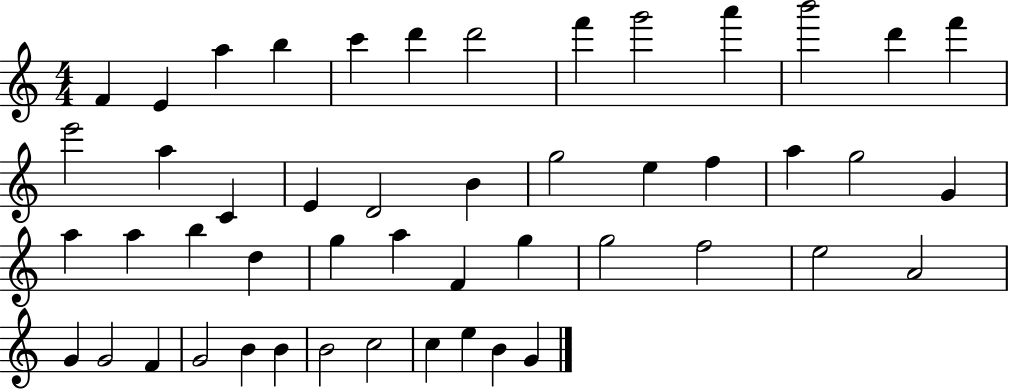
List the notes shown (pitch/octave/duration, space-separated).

F4/q E4/q A5/q B5/q C6/q D6/q D6/h F6/q G6/h A6/q B6/h D6/q F6/q E6/h A5/q C4/q E4/q D4/h B4/q G5/h E5/q F5/q A5/q G5/h G4/q A5/q A5/q B5/q D5/q G5/q A5/q F4/q G5/q G5/h F5/h E5/h A4/h G4/q G4/h F4/q G4/h B4/q B4/q B4/h C5/h C5/q E5/q B4/q G4/q